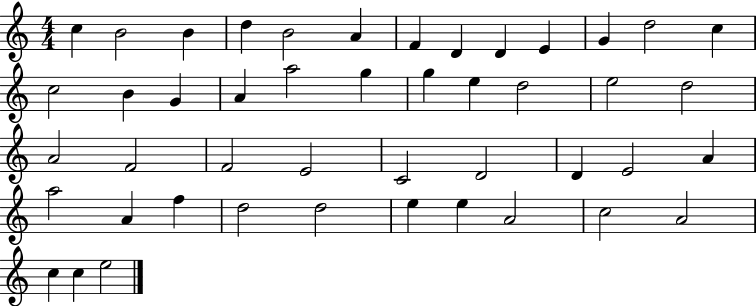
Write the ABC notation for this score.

X:1
T:
M:4/4
L:1/8
K:C
c2 B4 B2 | d2 B4 A2 | F2 D2 D2 E2 | G2 d4 c2 |
c4 B2 G2 | A2 a4 g2 | g2 e2 d4 | e4 d4 |
A4 F4 | F4 E4 | C4 D4 | D2 E4 A2 |
a4 A2 f2 | d4 d4 | e2 e2 A4 | c4 A4 |
c2 c2 e4 |]